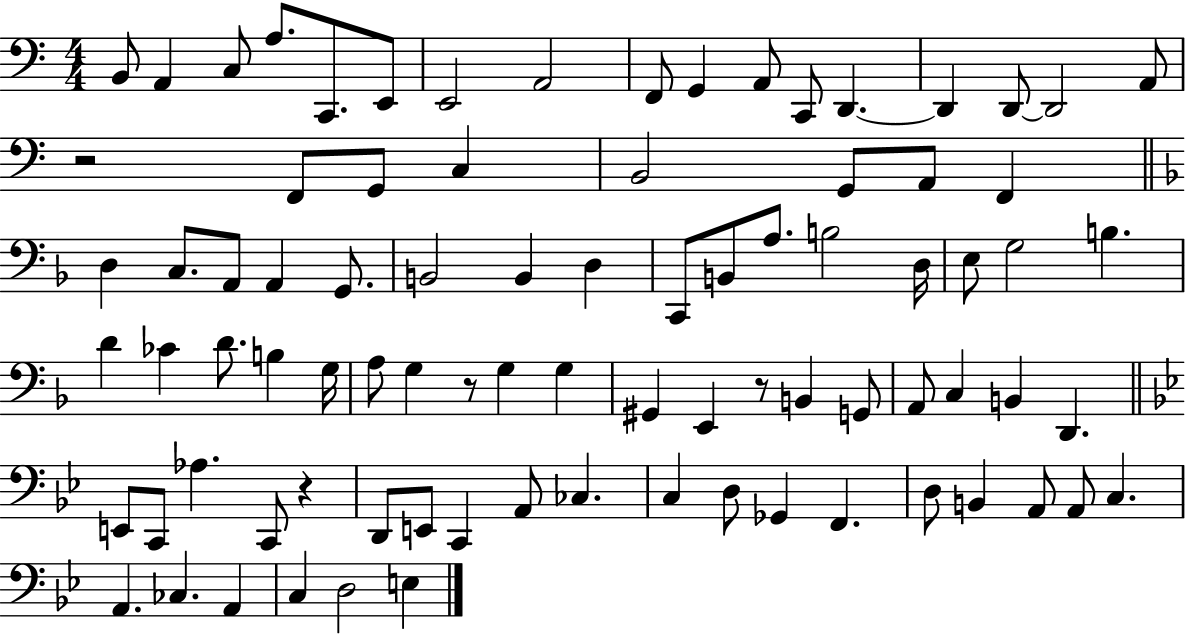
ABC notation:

X:1
T:
M:4/4
L:1/8
K:C clef=bass
B,, A,,2 C, A,3/2 C,,3/2 E,, | E,,4 A,,4 | F,, G,,2 A,, C,, D,,3- | D,,2 D,,- D,,4 A,, |
z4 F,, G,, C,2 | B,,4 G,, A,, F,,2 ||
K:Dm clef=bass
D,2 C,3/2 A,, A,,2 G,,3/2 | =B,,4 =B,,2 D,2 | C,, =B,, A,3/2 =B,4 D,/2 | E, G,4 =B,3 |
D2 _C2 D3/2 =B,2 G,/2 | A, G,2 z G,2 G,2 | ^G,,2 E,,2 z =B,,2 =G,, | A,, C,2 =B,,2 D,,3 ||
K:Gm clef=bass
=E,, C,, _A,3 C,, z2 | D,, =E,, C,,2 A,, _C,3 | C,2 D, _G,,2 F,,3 | D, =B,,2 A,, A,, C,3 |
A,,3 _C,3 A,,2 | C,2 D,4 =E,2 |]